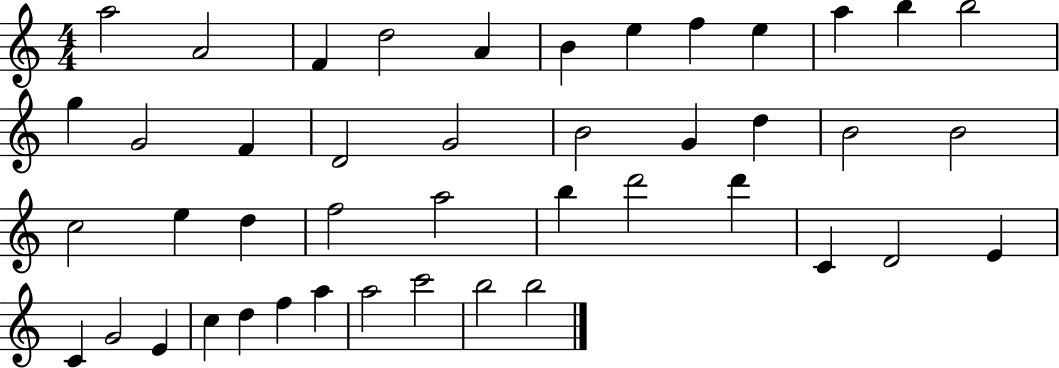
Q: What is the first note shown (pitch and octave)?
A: A5